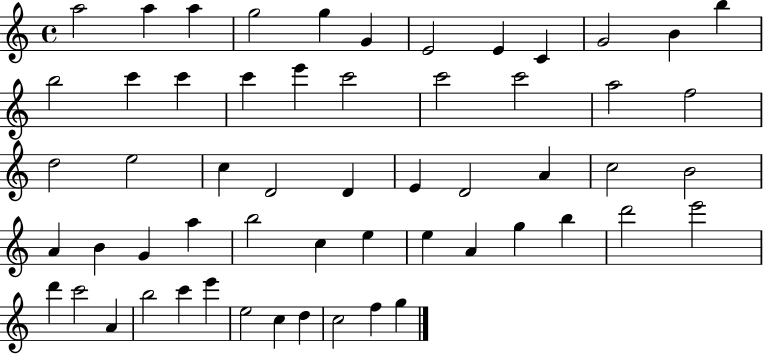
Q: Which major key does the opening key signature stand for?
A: C major